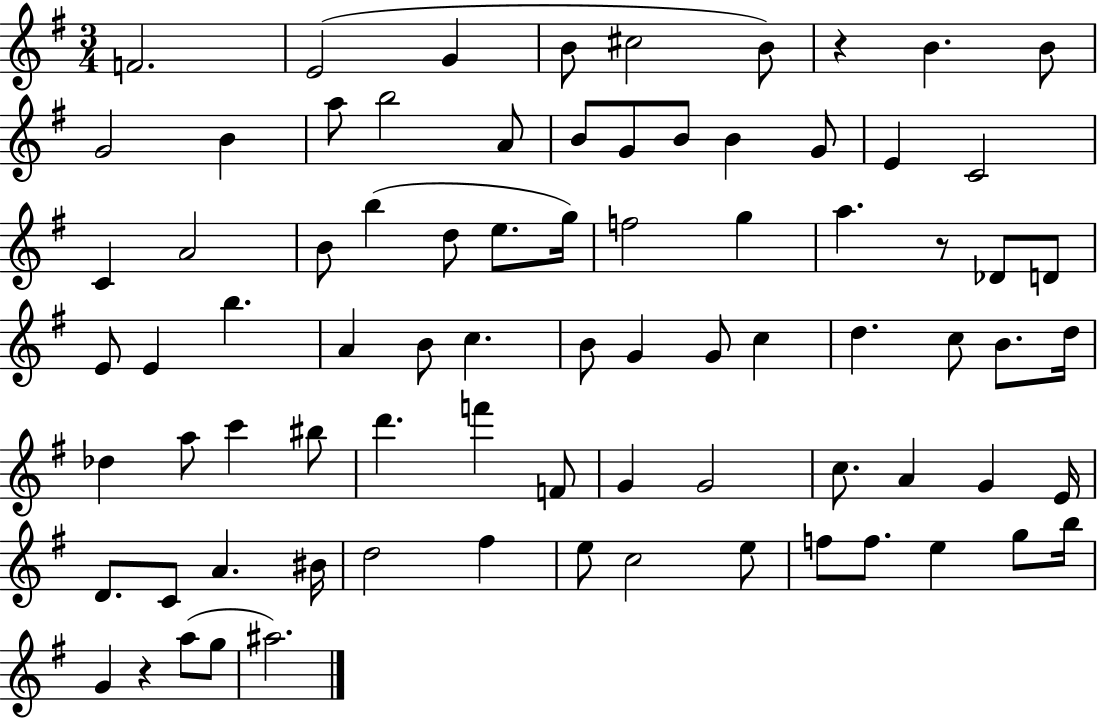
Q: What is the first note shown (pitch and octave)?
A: F4